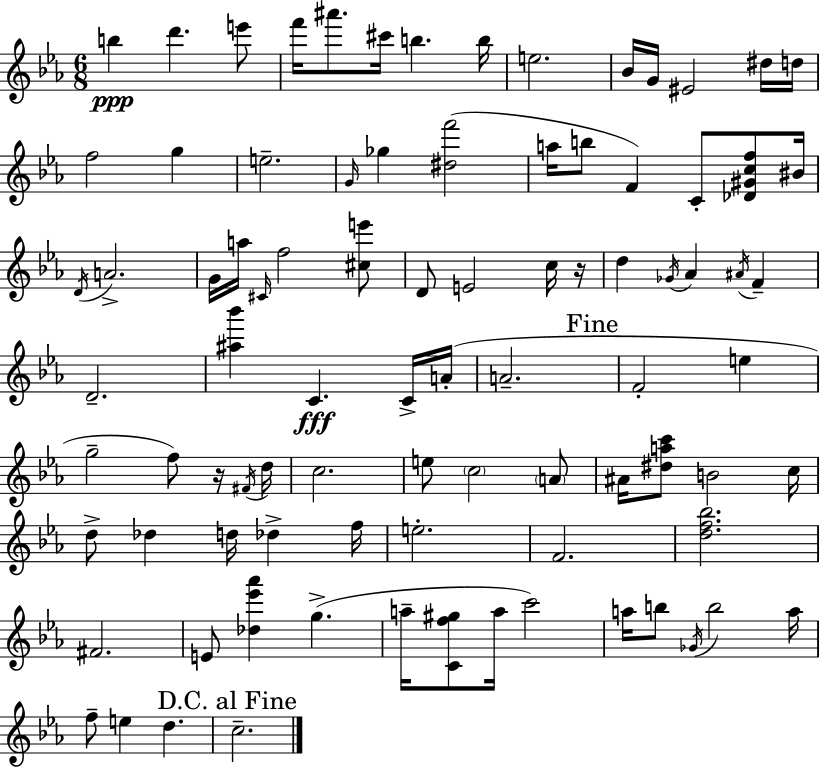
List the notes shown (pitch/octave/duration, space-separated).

B5/q D6/q. E6/e F6/s A#6/e. C#6/s B5/q. B5/s E5/h. Bb4/s G4/s E#4/h D#5/s D5/s F5/h G5/q E5/h. {G4/s} Gb5/q [D#5,F6]/h A5/s B5/e F4/q C4/e [Db4,G#4,C5,F5]/e B#4/s {D4/s} A4/h. G4/s A5/s {C#4/s} F5/h [C#5,E6]/e D4/e E4/h C5/s R/s D5/q {Gb4/s} Ab4/q {A#4/s} F4/q D4/h. [A#5,Bb6]/q C4/q. C4/s A4/s A4/h. F4/h E5/q G5/h F5/e R/s {F#4/s} D5/s C5/h. E5/e C5/h A4/e A#4/s [D#5,A5,C6]/e B4/h C5/s D5/e Db5/q D5/s Db5/q F5/s E5/h. F4/h. [D5,F5,Bb5]/h. F#4/h. E4/e [Db5,Eb6,Ab6]/q G5/q. A5/s [C4,F5,G#5]/e A5/s C6/h A5/s B5/e {Gb4/s} B5/h A5/s F5/e E5/q D5/q. C5/h.